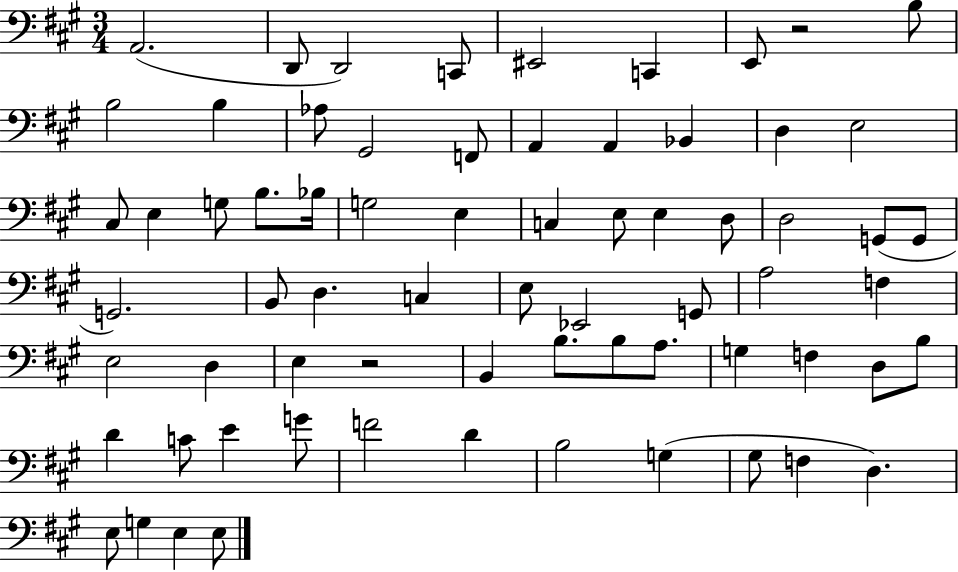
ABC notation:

X:1
T:
M:3/4
L:1/8
K:A clef=bass
(A,,6 | D,, D,,4) =C,, | ^E,,4 =C,,2 | E,, z4 B, |
B,4 B,2 | _A, G,,4 =F,, | A,,2 A,,2 _B,,2 | D,2 E,4 |
C, E,2 =G, B,3/2 _B,/2 | =G,4 E,2 | =C,2 E, E,2 D, | D,4 (=G,, =G,, |
=G,,6) | B,, D,3 =C,2 | E, _E,,4 =G,, | A,4 =F,2 |
E,4 D,2 | E,2 z4 | B,,2 B,3/2 B, A,3/2 | =G,2 =F,2 D, B, |
D2 =C E2 =G | =F4 D2 | B,4 (=G,2 | G, =F,2 D,3) |
E, =G,2 E,2 E, |]